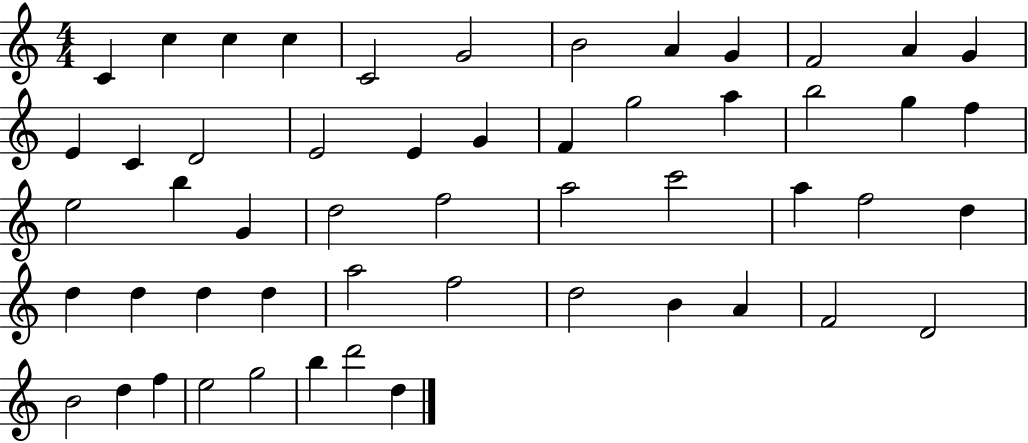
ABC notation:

X:1
T:
M:4/4
L:1/8
K:C
C2 c2 c2 c2 | C4 G4 | B4 A2 G2 | F4 A2 G2 |
E2 C2 D4 | E4 E2 G2 | F2 g4 a2 | b4 g2 f2 |
e4 b2 G2 | d4 f4 | a4 c'4 | a2 f4 d2 |
d2 d2 d2 d2 | a4 f4 | d4 B2 A2 | F4 D4 |
B4 d2 f2 | e4 g4 | b2 d'4 d2 |]